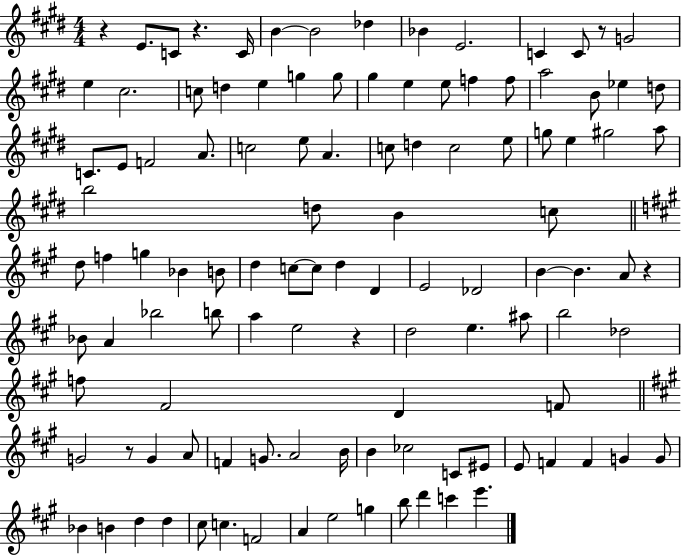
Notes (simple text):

R/q E4/e. C4/e R/q. C4/s B4/q B4/h Db5/q Bb4/q E4/h. C4/q C4/e R/e G4/h E5/q C#5/h. C5/e D5/q E5/q G5/q G5/e G#5/q E5/q E5/e F5/q F5/e A5/h B4/e Eb5/q D5/e C4/e. E4/e F4/h A4/e. C5/h E5/e A4/q. C5/e D5/q C5/h E5/e G5/e E5/q G#5/h A5/e B5/h D5/e B4/q C5/e D5/e F5/q G5/q Bb4/q B4/e D5/q C5/e C5/e D5/q D4/q E4/h Db4/h B4/q B4/q. A4/e R/q Bb4/e A4/q Bb5/h B5/e A5/q E5/h R/q D5/h E5/q. A#5/e B5/h Db5/h F5/e F#4/h D4/q F4/e G4/h R/e G4/q A4/e F4/q G4/e. A4/h B4/s B4/q Cb5/h C4/e E#4/e E4/e F4/q F4/q G4/q G4/e Bb4/q B4/q D5/q D5/q C#5/e C5/q. F4/h A4/q E5/h G5/q B5/e D6/q C6/q E6/q.